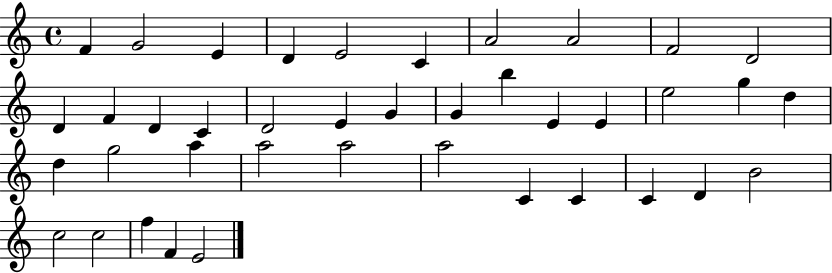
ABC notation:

X:1
T:
M:C
L:1/8
K:C
F2 G4 E2 | D2 E4 C2 | A4 A4 | F4 D4 |
D2 F2 D2 C2 | D4 E2 G2 | G2 b2 E2 E2 | e4 g2 d2 |
d2 g4 a2 | a4 a4 | a4 C2 C2 | C2 D2 B4 |
c4 c4 | f2 F2 E4 |]